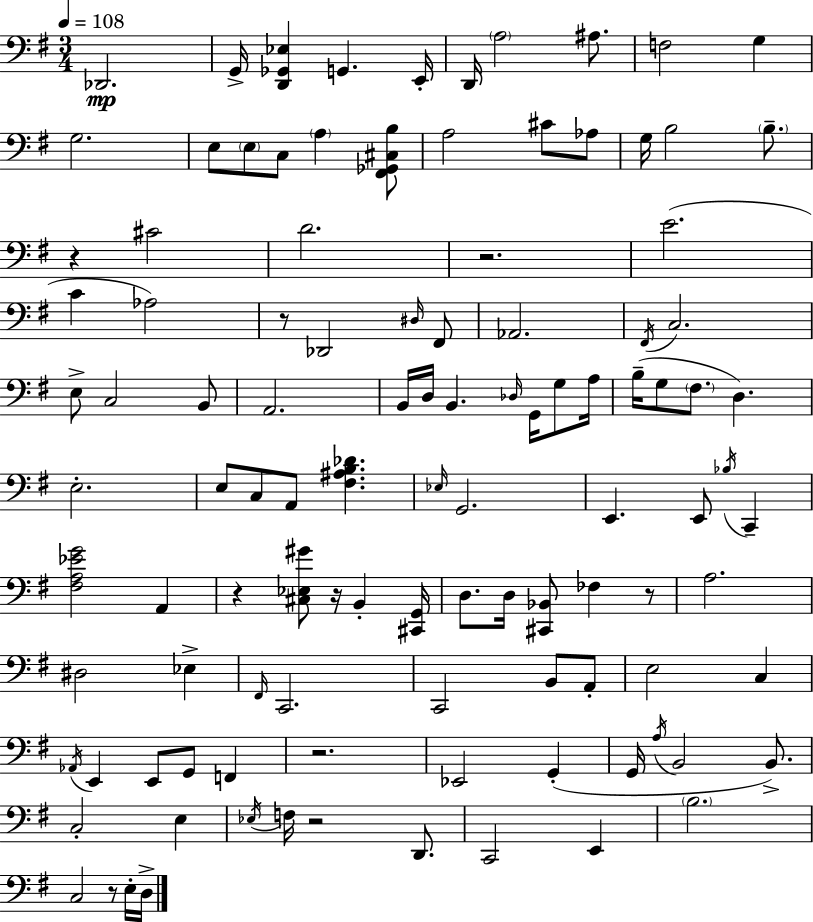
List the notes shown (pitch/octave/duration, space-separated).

Db2/h. G2/s [D2,Gb2,Eb3]/q G2/q. E2/s D2/s A3/h A#3/e. F3/h G3/q G3/h. E3/e E3/e C3/e A3/q [F#2,Gb2,C#3,B3]/e A3/h C#4/e Ab3/e G3/s B3/h B3/e. R/q C#4/h D4/h. R/h. E4/h. C4/q Ab3/h R/e Db2/h {D#3/s} F#2/e Ab2/h. {F#2/s} C3/h. E3/e C3/h B2/e A2/h. B2/s D3/s B2/q. {Db3/s} G2/s G3/e A3/s B3/s G3/e F#3/e. D3/q. E3/h. E3/e C3/e A2/e [F#3,A#3,B3,Db4]/q. {Eb3/s} G2/h. E2/q. E2/e {Bb3/s} C2/q [F#3,A3,Eb4,G4]/h A2/q R/q [C#3,Eb3,G#4]/e R/s B2/q [C#2,G2]/s D3/e. D3/s [C#2,Bb2]/e Fb3/q R/e A3/h. D#3/h Eb3/q {F#2/s} C2/h. C2/h B2/e A2/e E3/h C3/q {Ab2/s} E2/q E2/e G2/e F2/q R/h. Eb2/h G2/q G2/s {A3/s} B2/h B2/e. C3/h E3/q {Eb3/s} F3/s R/h D2/e. C2/h E2/q B3/h. C3/h R/e E3/s D3/s